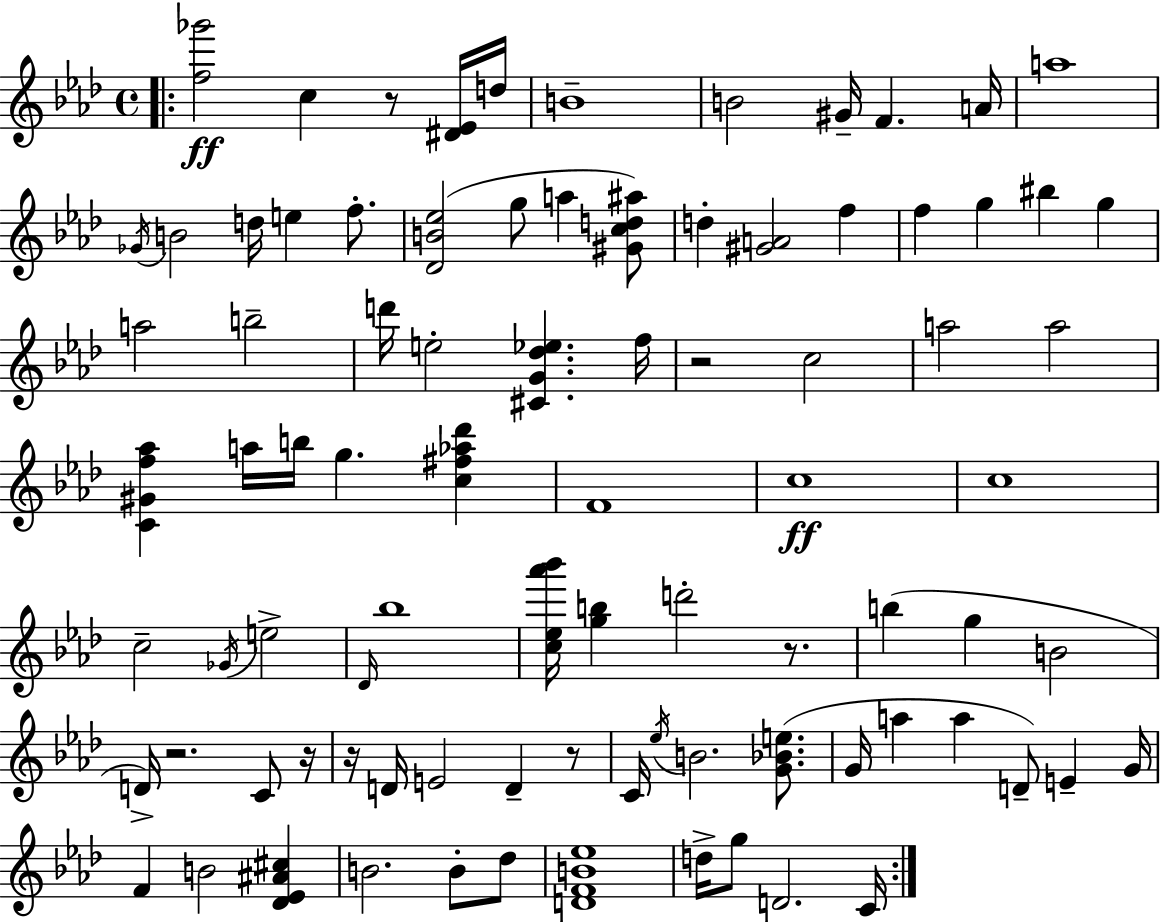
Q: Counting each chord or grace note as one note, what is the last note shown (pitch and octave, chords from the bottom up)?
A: C4